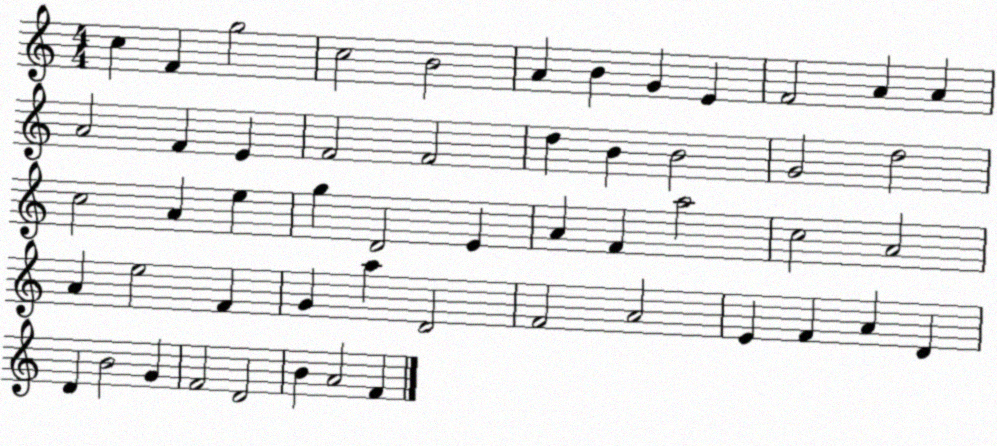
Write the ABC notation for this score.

X:1
T:
M:4/4
L:1/8
K:C
c2 F2 g4 | c4 B4 | A2 B2 G2 E2 | F4 A2 A2 |
A4 F2 E2 | F4 F4 | d2 B2 B4 | G4 d4 |
c4 A2 e2 | g2 D4 E2 | A2 F2 a4 | c4 A4 |
A2 e4 F2 | G2 a2 D4 | F4 A4 | E2 F2 A2 D2 |
D2 B4 G2 | F4 D4 | B2 A4 F2 |]